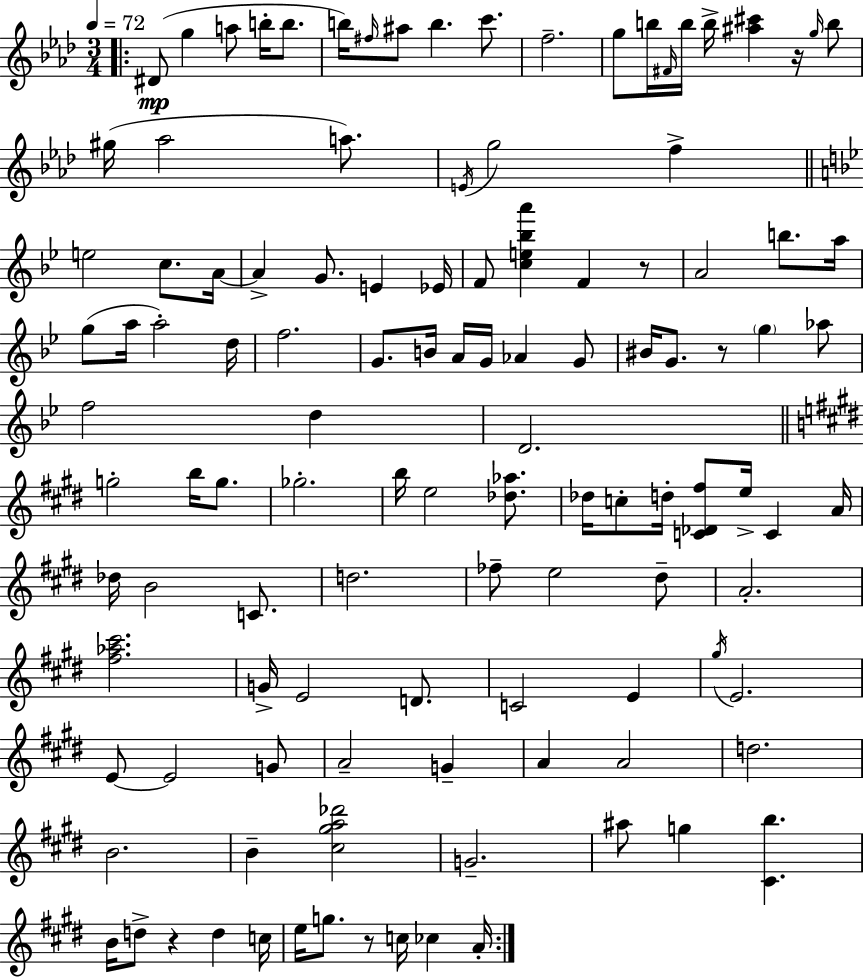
{
  \clef treble
  \numericTimeSignature
  \time 3/4
  \key aes \major
  \tempo 4 = 72
  \repeat volta 2 { \bar ".|:" dis'8(\mp g''4 a''8 b''16-. b''8. | b''16) \grace { fis''16 } ais''8 b''4. c'''8. | f''2.-- | g''8 b''16 \grace { fis'16 } b''16 b''16-> <ais'' cis'''>4 r16 \grace { g''16 } b''8 | \break gis''16( aes''2 a''8.) | \acciaccatura { e'16 } g''2 f''4-> | \bar "||" \break \key bes \major e''2 c''8. a'16~ | a'4-> g'8. e'4 ees'16 | f'8 <c'' e'' bes'' a'''>4 f'4 r8 | a'2 b''8. a''16 | \break g''8( a''16 a''2-.) d''16 | f''2. | g'8. b'16 a'16 g'16 aes'4 g'8 | bis'16 g'8. r8 \parenthesize g''4 aes''8 | \break f''2 d''4 | d'2. | \bar "||" \break \key e \major g''2-. b''16 g''8. | ges''2.-. | b''16 e''2 <des'' aes''>8. | des''16 c''8-. d''16-. <c' des' fis''>8 e''16-> c'4 a'16 | \break des''16 b'2 c'8. | d''2. | fes''8-- e''2 dis''8-- | a'2.-. | \break <fis'' aes'' cis'''>2. | g'16-> e'2 d'8. | c'2 e'4 | \acciaccatura { gis''16 } e'2. | \break e'8~ e'2 g'8 | a'2-- g'4-- | a'4 a'2 | d''2. | \break b'2. | b'4-- <cis'' gis'' a'' des'''>2 | g'2.-- | ais''8 g''4 <cis' b''>4. | \break b'16 d''8-> r4 d''4 c''16 | e''16 g''8. r8 c''16 ces''4 a'16-. | }
}